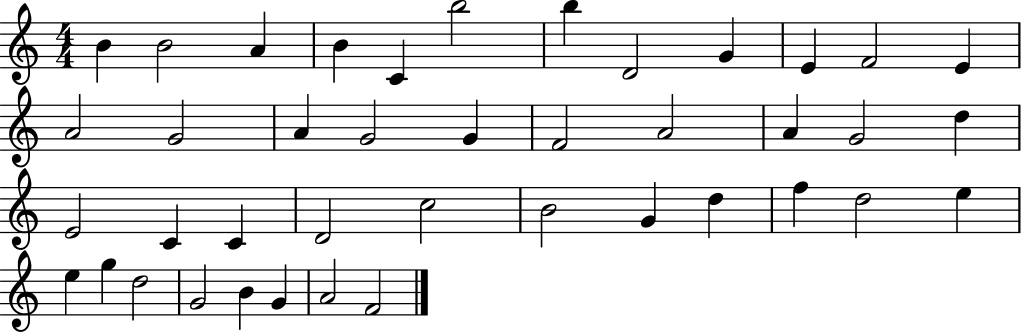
{
  \clef treble
  \numericTimeSignature
  \time 4/4
  \key c \major
  b'4 b'2 a'4 | b'4 c'4 b''2 | b''4 d'2 g'4 | e'4 f'2 e'4 | \break a'2 g'2 | a'4 g'2 g'4 | f'2 a'2 | a'4 g'2 d''4 | \break e'2 c'4 c'4 | d'2 c''2 | b'2 g'4 d''4 | f''4 d''2 e''4 | \break e''4 g''4 d''2 | g'2 b'4 g'4 | a'2 f'2 | \bar "|."
}